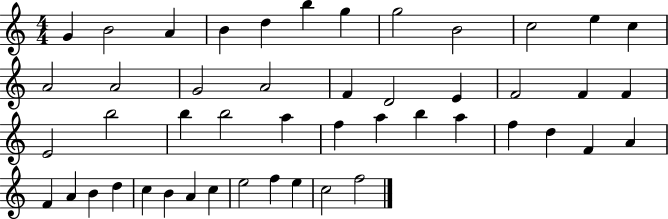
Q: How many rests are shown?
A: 0